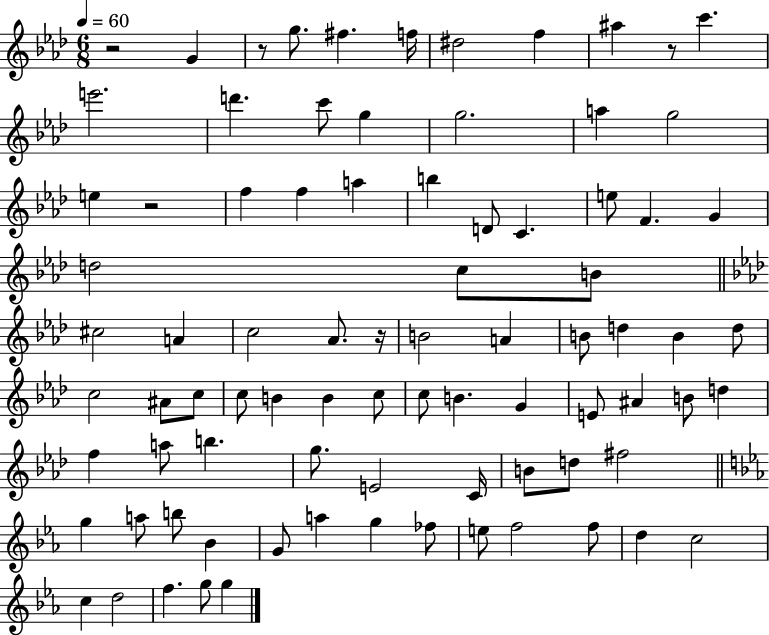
R/h G4/q R/e G5/e. F#5/q. F5/s D#5/h F5/q A#5/q R/e C6/q. E6/h. D6/q. C6/e G5/q G5/h. A5/q G5/h E5/q R/h F5/q F5/q A5/q B5/q D4/e C4/q. E5/e F4/q. G4/q D5/h C5/e B4/e C#5/h A4/q C5/h Ab4/e. R/s B4/h A4/q B4/e D5/q B4/q D5/e C5/h A#4/e C5/e C5/e B4/q B4/q C5/e C5/e B4/q. G4/q E4/e A#4/q B4/e D5/q F5/q A5/e B5/q. G5/e. E4/h C4/s B4/e D5/e F#5/h G5/q A5/e B5/e Bb4/q G4/e A5/q G5/q Fb5/e E5/e F5/h F5/e D5/q C5/h C5/q D5/h F5/q. G5/e G5/q